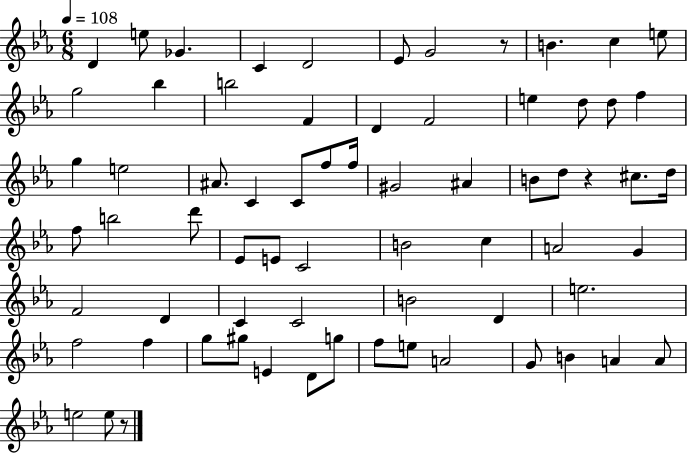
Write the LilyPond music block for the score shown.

{
  \clef treble
  \numericTimeSignature
  \time 6/8
  \key ees \major
  \tempo 4 = 108
  d'4 e''8 ges'4. | c'4 d'2 | ees'8 g'2 r8 | b'4. c''4 e''8 | \break g''2 bes''4 | b''2 f'4 | d'4 f'2 | e''4 d''8 d''8 f''4 | \break g''4 e''2 | ais'8. c'4 c'8 f''8 f''16 | gis'2 ais'4 | b'8 d''8 r4 cis''8. d''16 | \break f''8 b''2 d'''8 | ees'8 e'8 c'2 | b'2 c''4 | a'2 g'4 | \break f'2 d'4 | c'4 c'2 | b'2 d'4 | e''2. | \break f''2 f''4 | g''8 gis''8 e'4 d'8 g''8 | f''8 e''8 a'2 | g'8 b'4 a'4 a'8 | \break e''2 e''8 r8 | \bar "|."
}